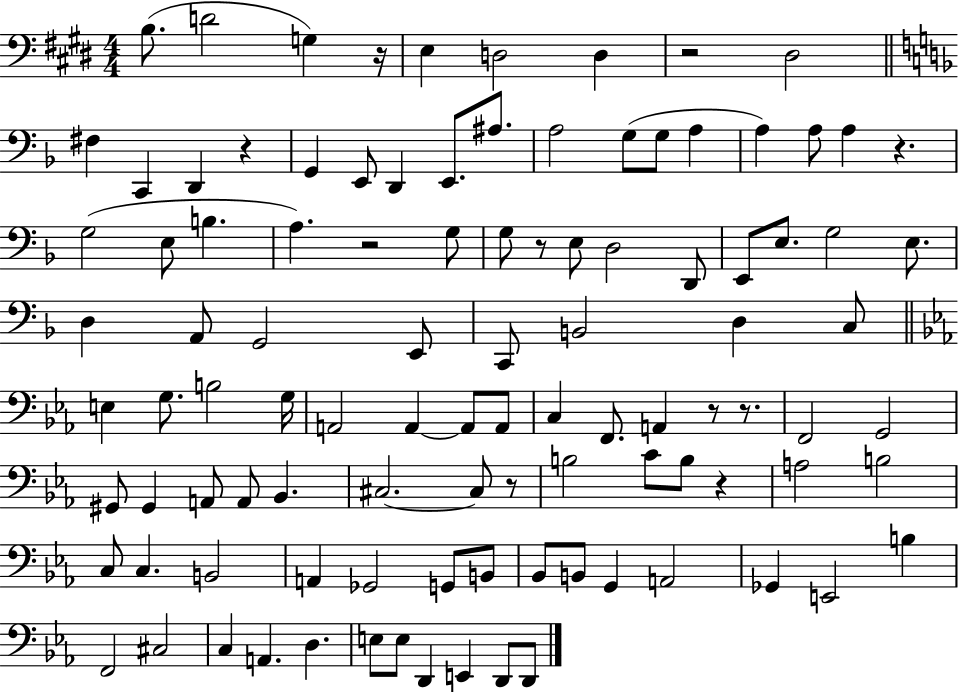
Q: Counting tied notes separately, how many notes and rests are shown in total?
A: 103